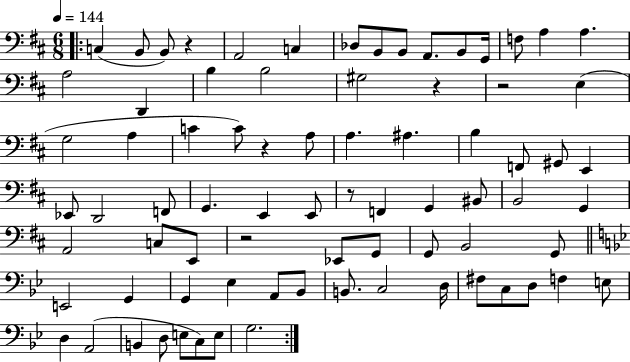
{
  \clef bass
  \numericTimeSignature
  \time 6/8
  \key d \major
  \tempo 4 = 144
  \repeat volta 2 { \bar ".|:" c4( b,8 b,8) r4 | a,2 c4 | des8 b,8 b,8 a,8. b,8 g,16 | f8 a4 a4. | \break a2 d,4 | b4 b2 | gis2 r4 | r2 e4( | \break g2 a4 | c'4 c'8) r4 a8 | a4. ais4. | b4 f,8 gis,8 e,4 | \break ees,8 d,2 f,8 | g,4. e,4 e,8 | r8 f,4 g,4 bis,8 | b,2 g,4 | \break a,2 c8 e,8 | r2 ees,8 g,8 | g,8 b,2 g,8 | \bar "||" \break \key bes \major e,2 g,4 | g,4 ees4 a,8 bes,8 | b,8. c2 d16 | fis8 c8 d8 f4 e8 | \break d4 a,2( | b,4 d8 e8 c8) e8 | g2. | }
}